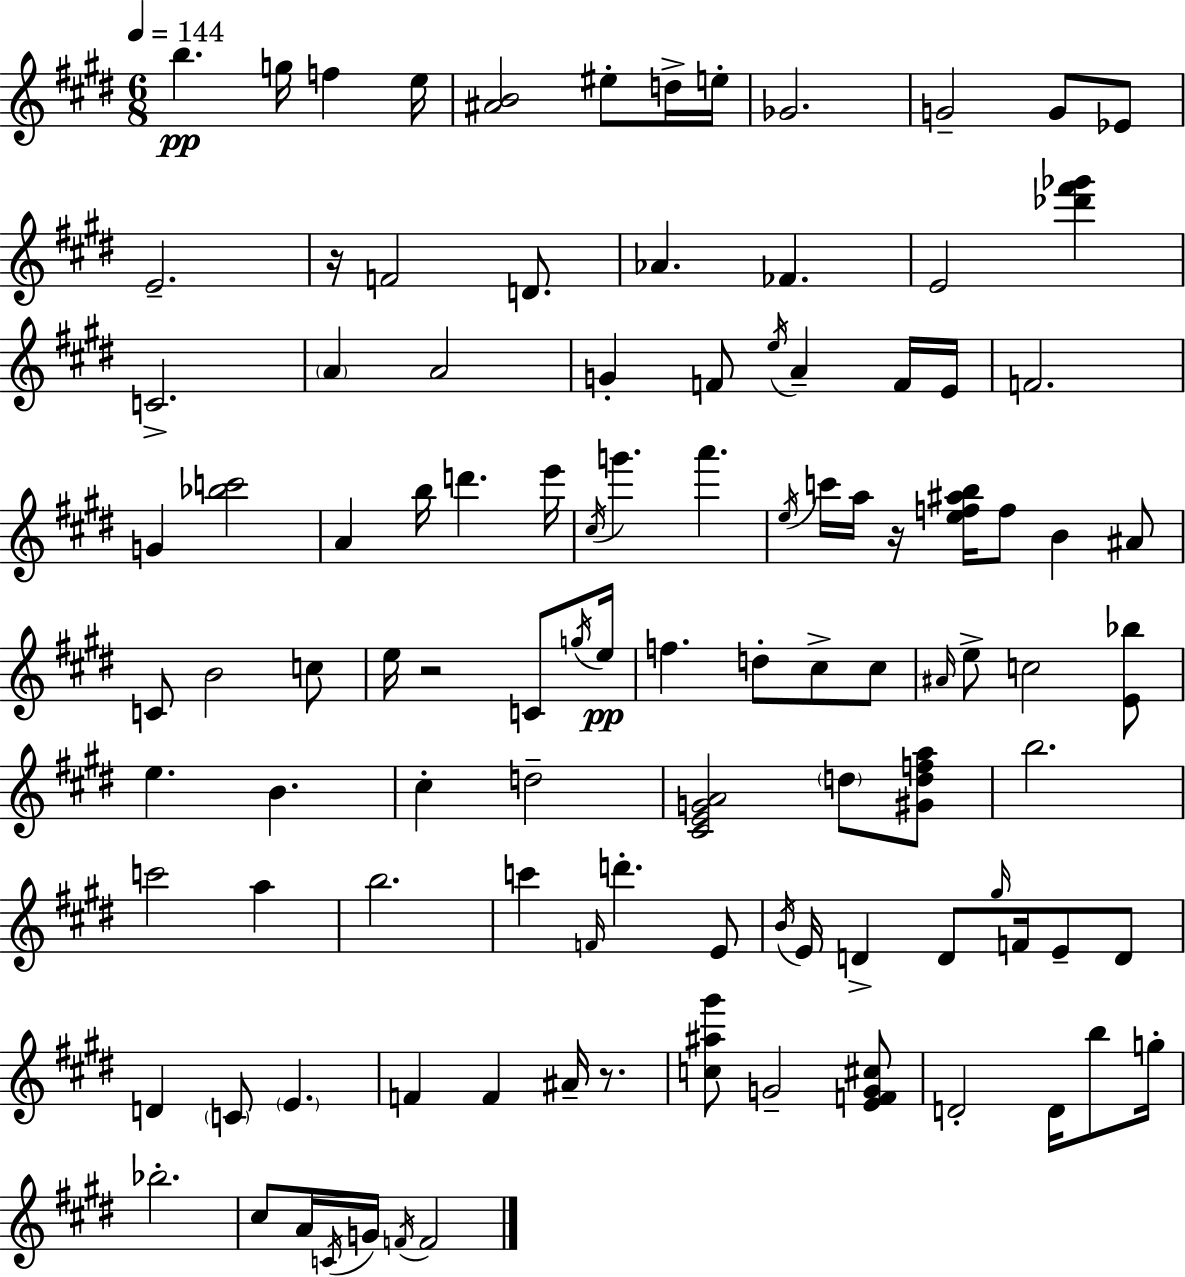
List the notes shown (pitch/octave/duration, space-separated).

B5/q. G5/s F5/q E5/s [A#4,B4]/h E#5/e D5/s E5/s Gb4/h. G4/h G4/e Eb4/e E4/h. R/s F4/h D4/e. Ab4/q. Fb4/q. E4/h [Db6,F#6,Gb6]/q C4/h. A4/q A4/h G4/q F4/e {E5/s} A4/q F4/s E4/s F4/h. G4/q [Bb5,C6]/h A4/q B5/s D6/q. E6/s {C#5/s} G6/q. A6/q. {E5/s} C6/s A5/s R/s [E5,F5,A#5,B5]/s F5/e B4/q A#4/e C4/e B4/h C5/e E5/s R/h C4/e {G5/s} E5/s F5/q. D5/e C#5/e C#5/e {A#4/s} E5/e C5/h [E4,Bb5]/e E5/q. B4/q. C#5/q D5/h [C#4,E4,G4,A4]/h D5/e [G#4,D5,F5,A5]/e B5/h. C6/h A5/q B5/h. C6/q {F4/s} D6/q. E4/e {B4/s} E4/s D4/q D4/e {G#5/s} F4/s E4/e D4/e D4/q C4/e E4/q. F4/q F4/q A#4/s R/e. [C5,A#5,G#6]/e G4/h [E4,F4,G4,C#5]/e D4/h D4/s B5/e G5/s Bb5/h. C#5/e A4/s {C4/s} G4/s {F4/s} F4/h